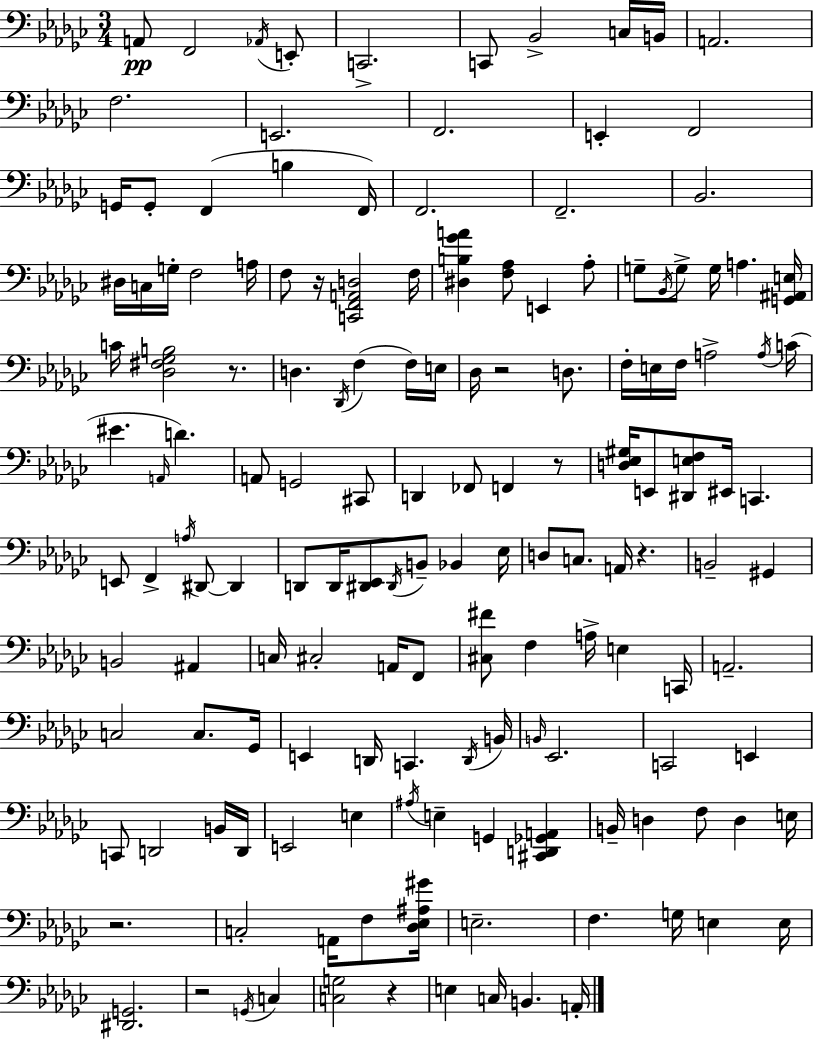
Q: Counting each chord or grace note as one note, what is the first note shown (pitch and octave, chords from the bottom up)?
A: A2